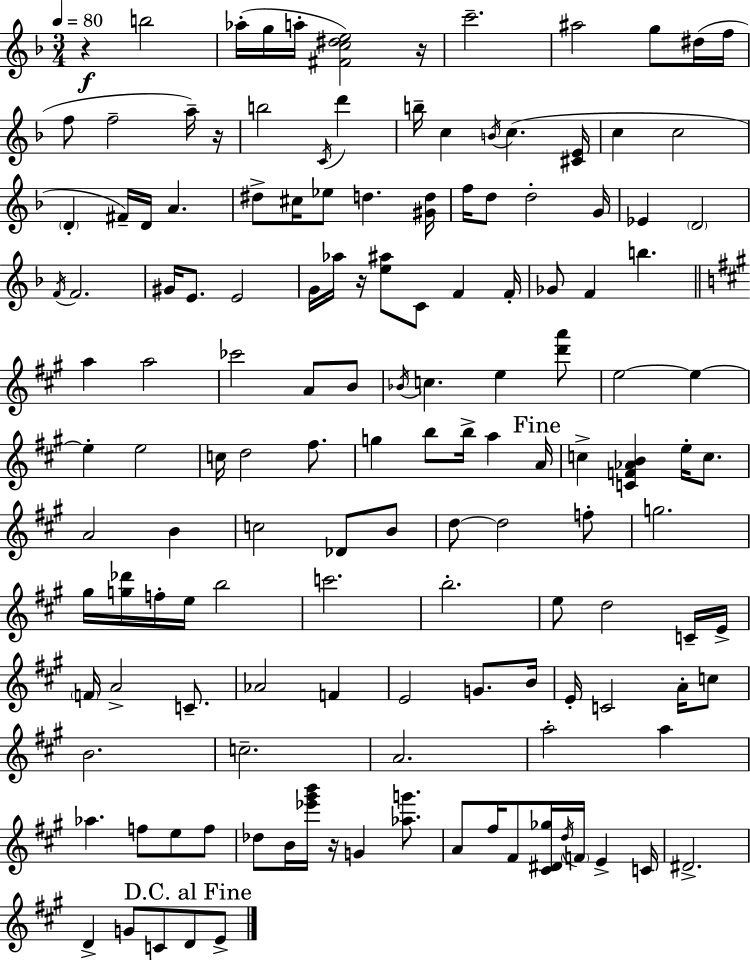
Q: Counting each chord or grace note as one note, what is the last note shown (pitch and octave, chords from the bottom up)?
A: E4